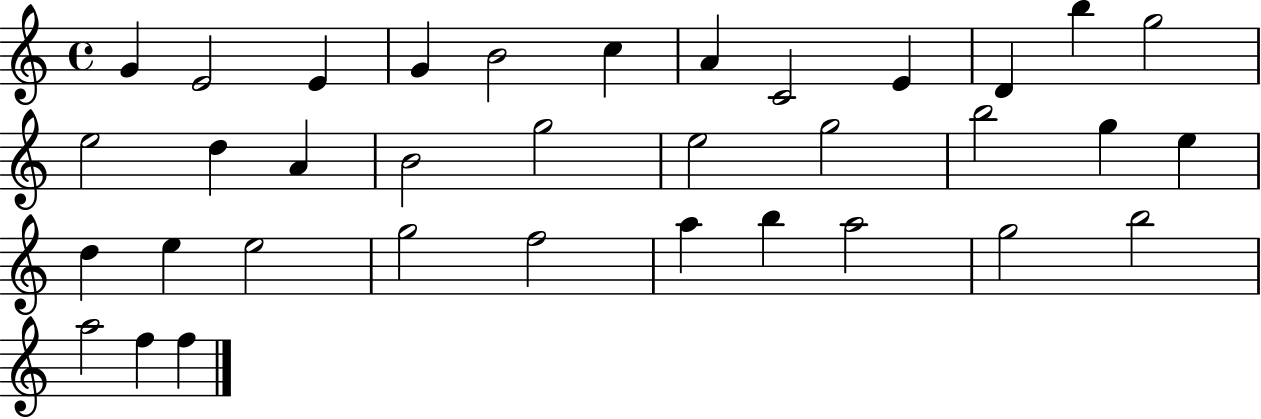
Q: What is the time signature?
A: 4/4